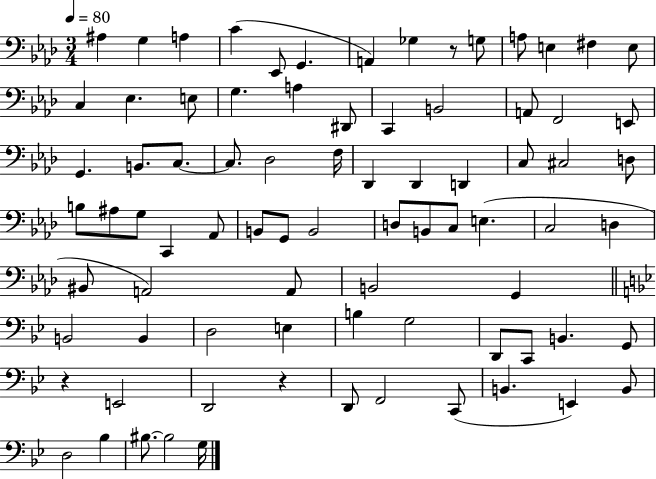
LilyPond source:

{
  \clef bass
  \numericTimeSignature
  \time 3/4
  \key aes \major
  \tempo 4 = 80
  ais4 g4 a4 | c'4( ees,8 g,4. | a,4) ges4 r8 g8 | a8 e4 fis4 e8 | \break c4 ees4. e8 | g4. a4 dis,8 | c,4 b,2 | a,8 f,2 e,8 | \break g,4. b,8. c8.~ | c8. des2 f16 | des,4 des,4 d,4 | c8 cis2 d8 | \break b8 ais8 g8 c,4 aes,8 | b,8 g,8 b,2 | d8 b,8 c8 e4.( | c2 d4 | \break bis,8 a,2) a,8 | b,2 g,4 | \bar "||" \break \key g \minor b,2 b,4 | d2 e4 | b4 g2 | d,8 c,8 b,4. g,8 | \break r4 e,2 | d,2 r4 | d,8 f,2 c,8( | b,4. e,4) b,8 | \break d2 bes4 | bis8.~ bis2 g16 | \bar "|."
}